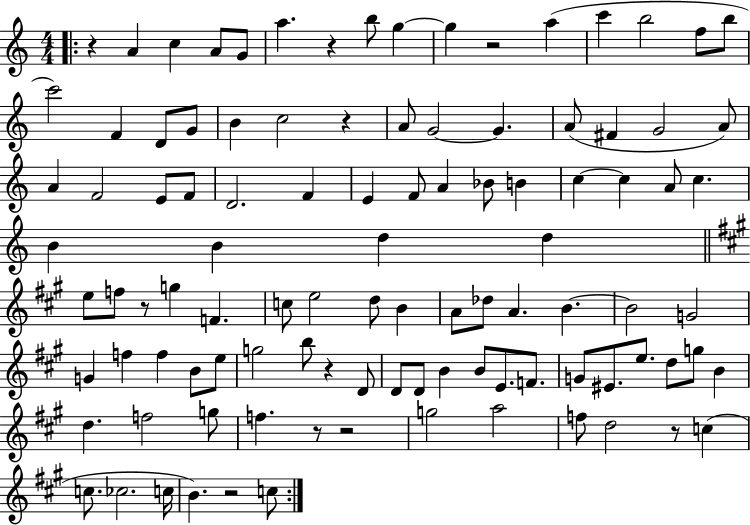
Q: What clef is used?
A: treble